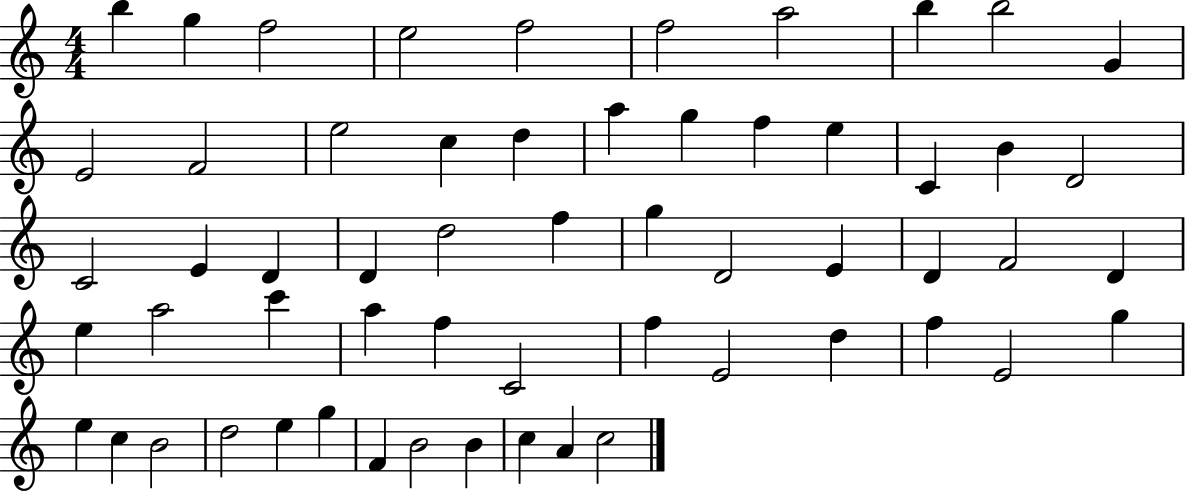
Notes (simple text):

B5/q G5/q F5/h E5/h F5/h F5/h A5/h B5/q B5/h G4/q E4/h F4/h E5/h C5/q D5/q A5/q G5/q F5/q E5/q C4/q B4/q D4/h C4/h E4/q D4/q D4/q D5/h F5/q G5/q D4/h E4/q D4/q F4/h D4/q E5/q A5/h C6/q A5/q F5/q C4/h F5/q E4/h D5/q F5/q E4/h G5/q E5/q C5/q B4/h D5/h E5/q G5/q F4/q B4/h B4/q C5/q A4/q C5/h